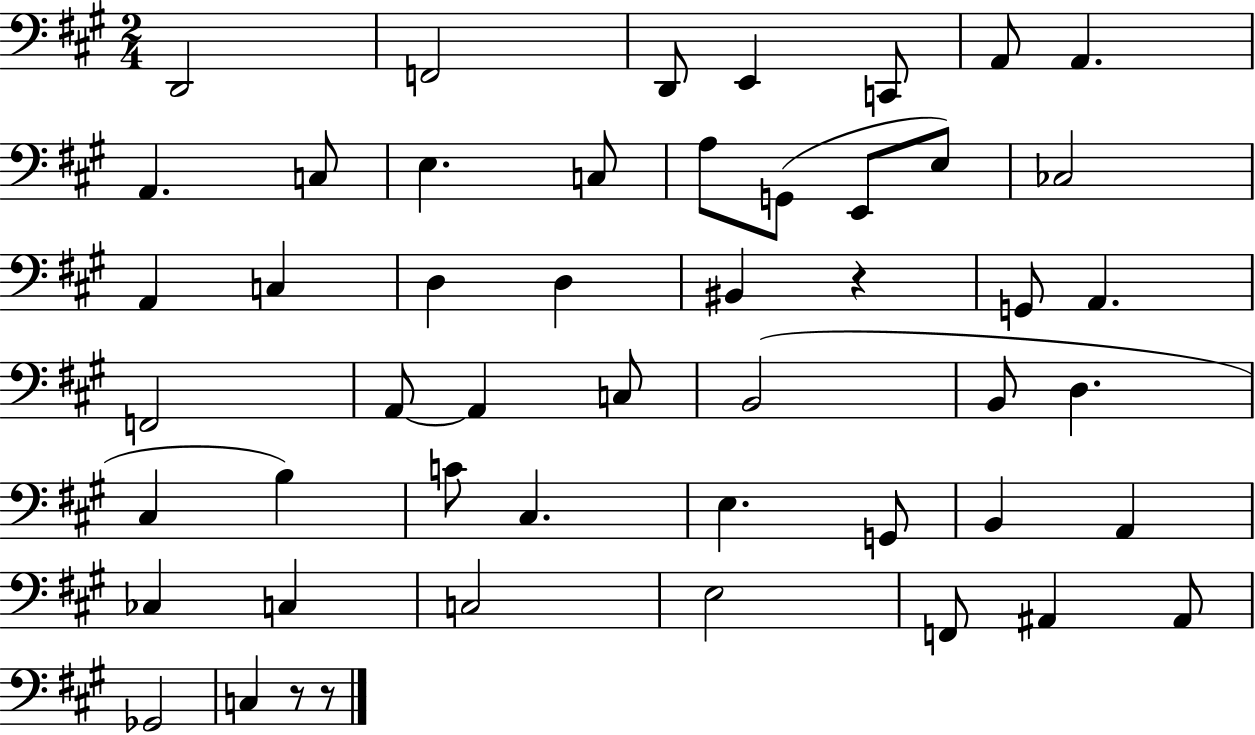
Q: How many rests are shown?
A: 3